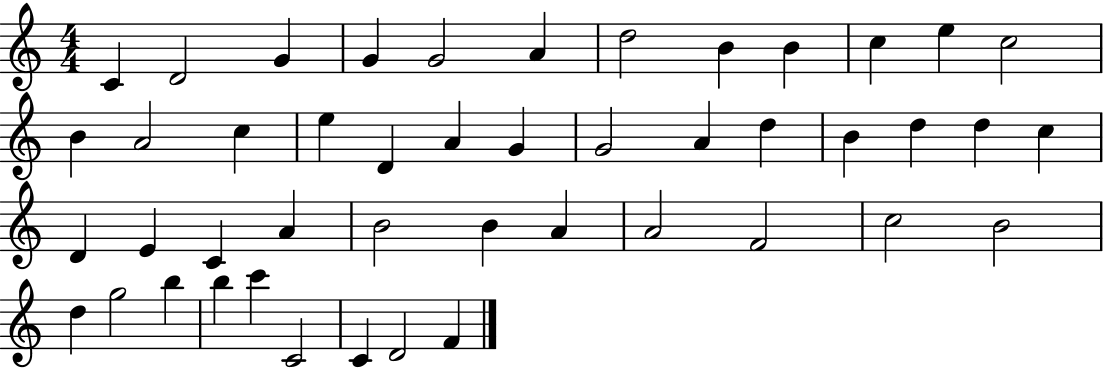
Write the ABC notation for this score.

X:1
T:
M:4/4
L:1/8
K:C
C2 D4 G2 | G2 G4 A2 | d4 B2 B2 | c2 e2 c4 |
B2 A4 c2 | e2 D2 A2 G2 | G4 A2 d2 | B2 d2 d2 c2 |
D2 E2 C2 A2 | B4 B2 A2 | A4 F4 | c4 B4 |
d2 g4 b2 | b2 c'2 C4 | C2 D4 F2 |]